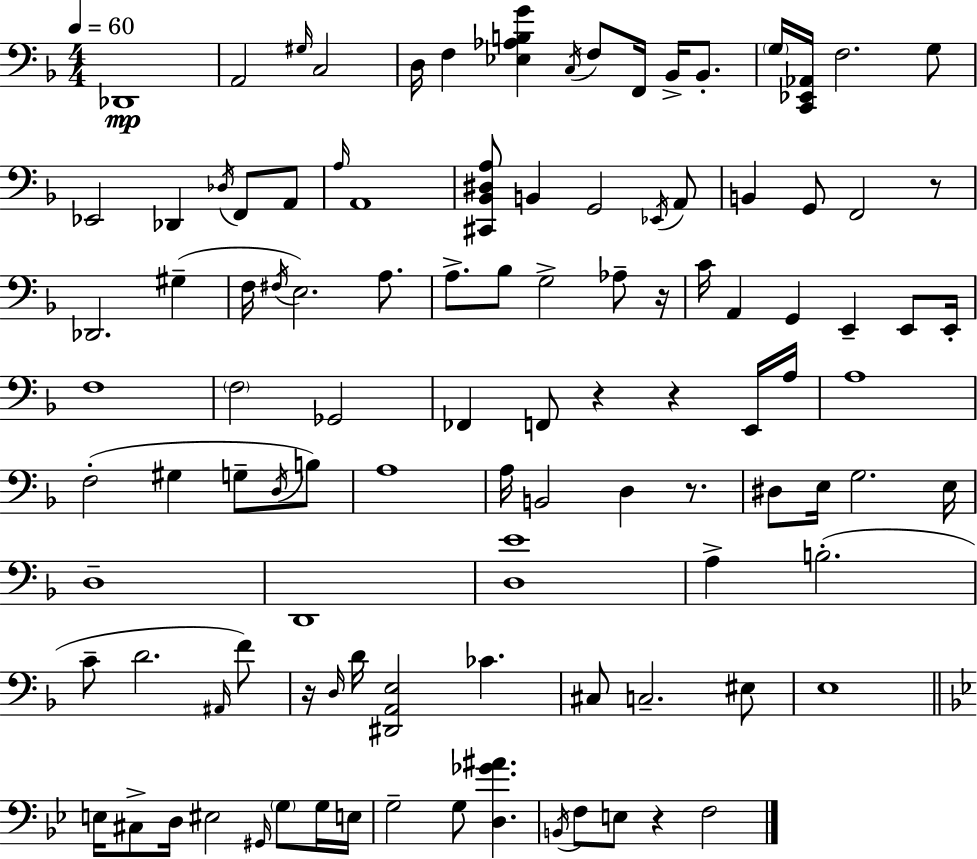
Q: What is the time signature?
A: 4/4